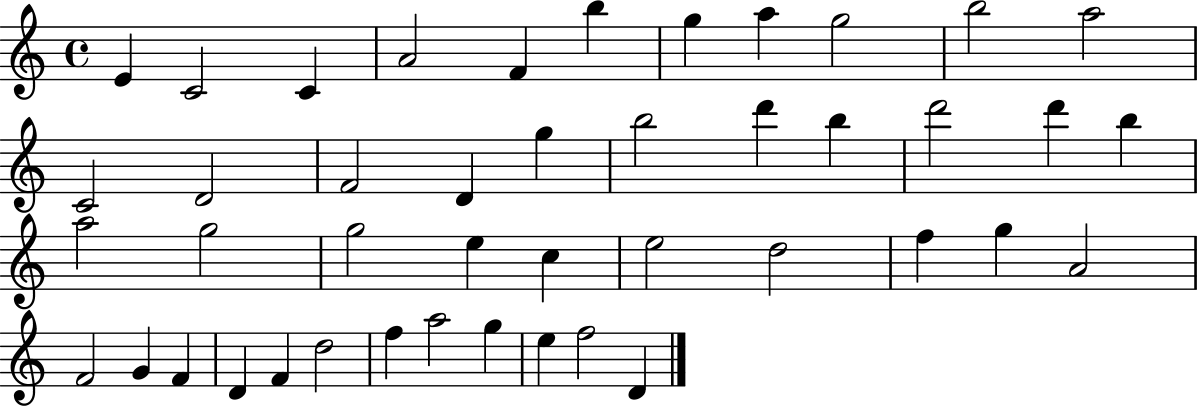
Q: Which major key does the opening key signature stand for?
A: C major